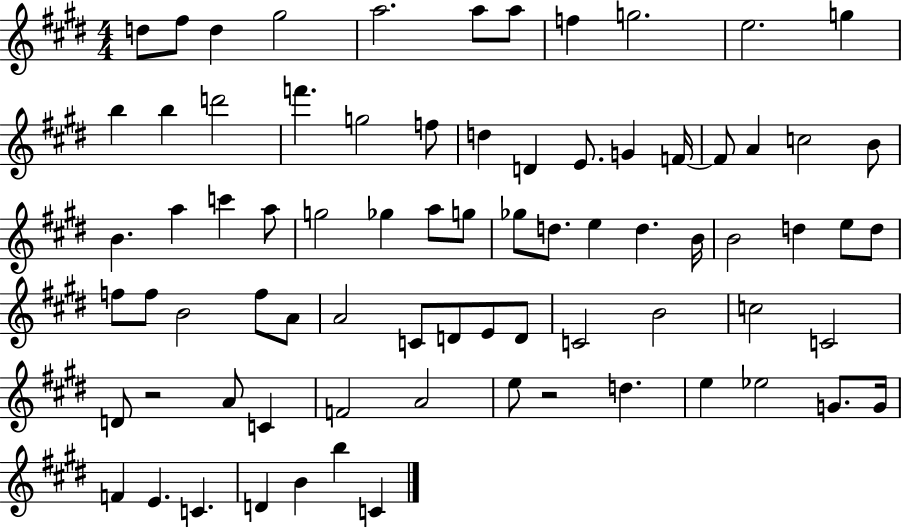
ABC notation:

X:1
T:
M:4/4
L:1/8
K:E
=d f =d2 g4 | a6 a a | =f2 =g6 | e6 =g2 |
b2 b2 =d'4 | =f'3 =g4 =f | =d2 =D2 E3/2 =G2 =F/2- | =F A2 =c4 B |
B3 a2 =c'2 a | =g4 _g2 a =g | _g =d3/2 e2 =d3 B/2 | B4 =d2 e =d |
=f =f B4 =f A | A4 =C =D E =D | =C4 B4 | =c4 =C4 |
=D z4 A =C2 | =F4 A4 | e z4 =d3 | e2 _e4 =G3/2 =G/2 |
=F2 E3 =C3 | =D2 B2 b2 =C2 |]